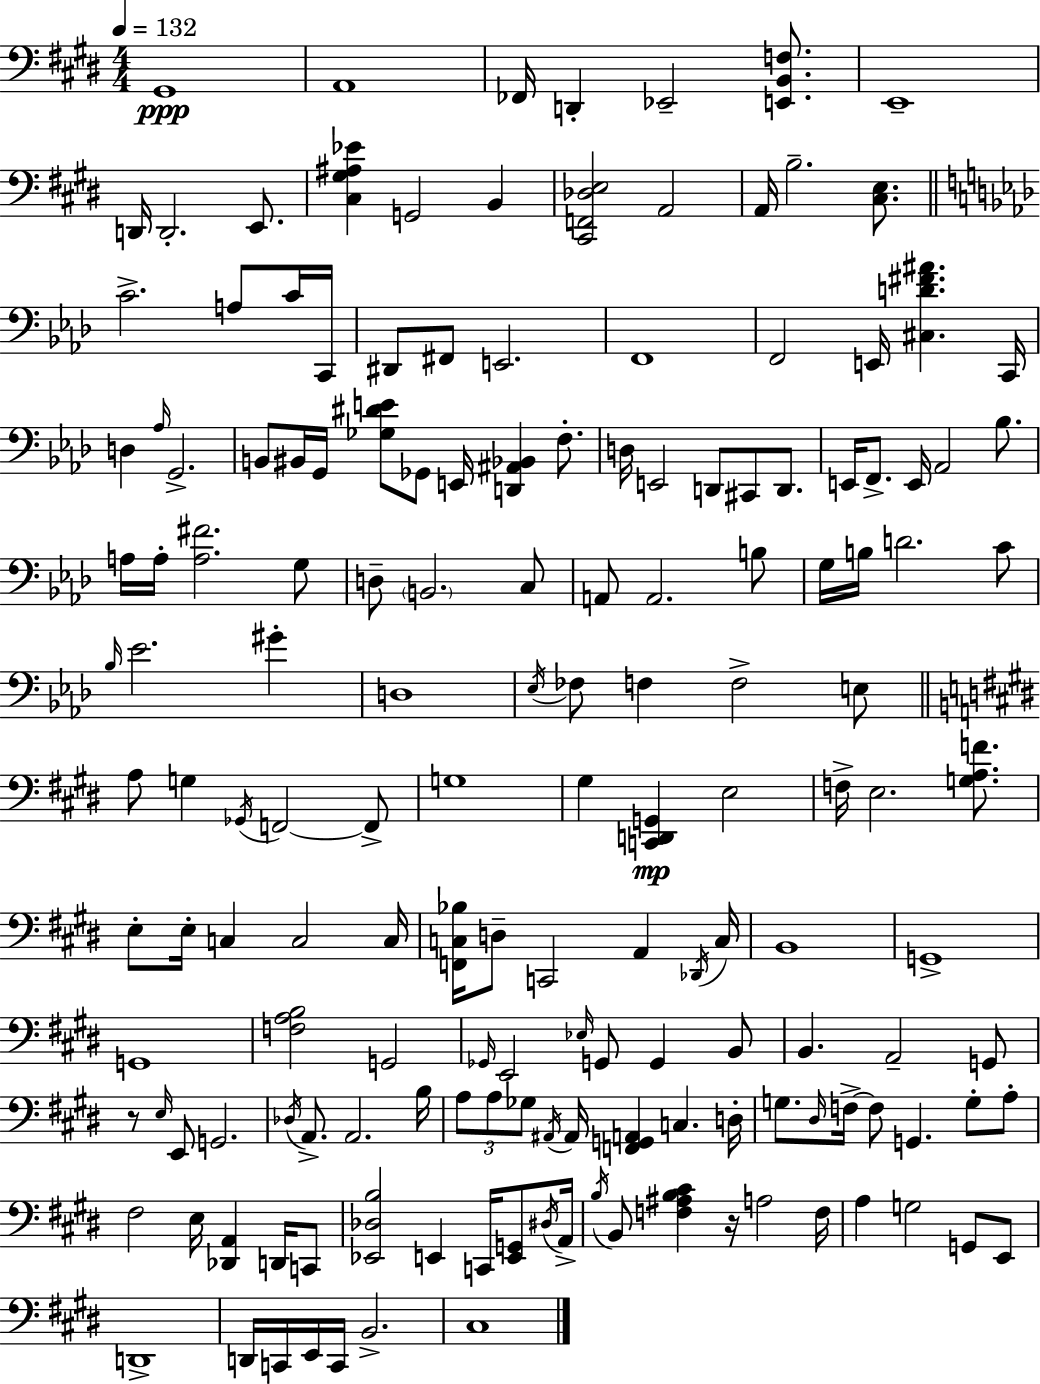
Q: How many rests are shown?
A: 2